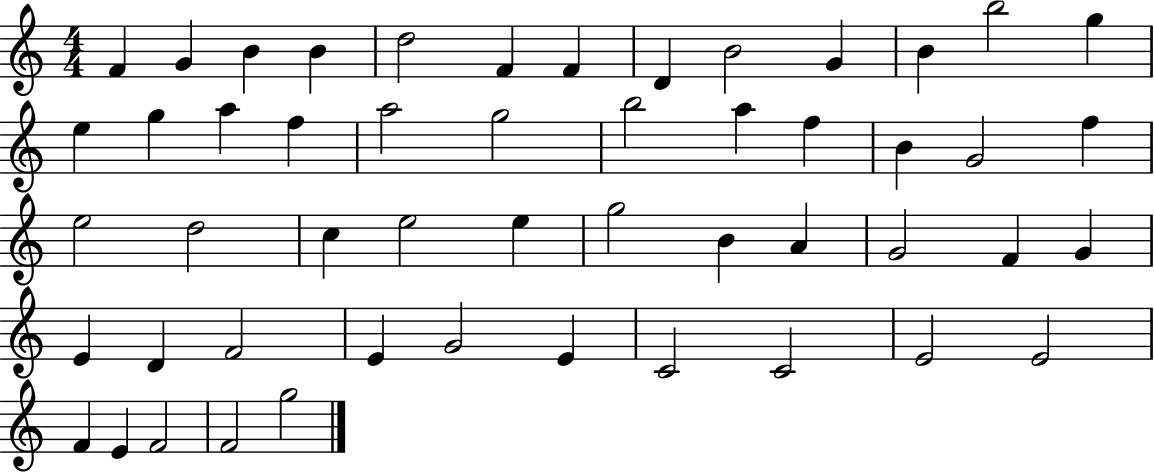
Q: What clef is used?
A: treble